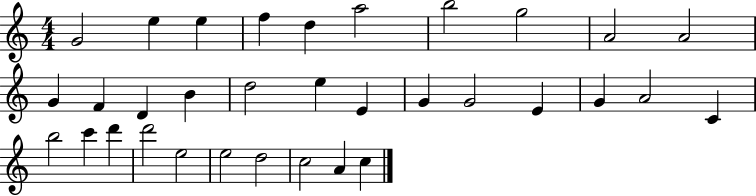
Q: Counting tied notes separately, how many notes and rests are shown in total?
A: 33